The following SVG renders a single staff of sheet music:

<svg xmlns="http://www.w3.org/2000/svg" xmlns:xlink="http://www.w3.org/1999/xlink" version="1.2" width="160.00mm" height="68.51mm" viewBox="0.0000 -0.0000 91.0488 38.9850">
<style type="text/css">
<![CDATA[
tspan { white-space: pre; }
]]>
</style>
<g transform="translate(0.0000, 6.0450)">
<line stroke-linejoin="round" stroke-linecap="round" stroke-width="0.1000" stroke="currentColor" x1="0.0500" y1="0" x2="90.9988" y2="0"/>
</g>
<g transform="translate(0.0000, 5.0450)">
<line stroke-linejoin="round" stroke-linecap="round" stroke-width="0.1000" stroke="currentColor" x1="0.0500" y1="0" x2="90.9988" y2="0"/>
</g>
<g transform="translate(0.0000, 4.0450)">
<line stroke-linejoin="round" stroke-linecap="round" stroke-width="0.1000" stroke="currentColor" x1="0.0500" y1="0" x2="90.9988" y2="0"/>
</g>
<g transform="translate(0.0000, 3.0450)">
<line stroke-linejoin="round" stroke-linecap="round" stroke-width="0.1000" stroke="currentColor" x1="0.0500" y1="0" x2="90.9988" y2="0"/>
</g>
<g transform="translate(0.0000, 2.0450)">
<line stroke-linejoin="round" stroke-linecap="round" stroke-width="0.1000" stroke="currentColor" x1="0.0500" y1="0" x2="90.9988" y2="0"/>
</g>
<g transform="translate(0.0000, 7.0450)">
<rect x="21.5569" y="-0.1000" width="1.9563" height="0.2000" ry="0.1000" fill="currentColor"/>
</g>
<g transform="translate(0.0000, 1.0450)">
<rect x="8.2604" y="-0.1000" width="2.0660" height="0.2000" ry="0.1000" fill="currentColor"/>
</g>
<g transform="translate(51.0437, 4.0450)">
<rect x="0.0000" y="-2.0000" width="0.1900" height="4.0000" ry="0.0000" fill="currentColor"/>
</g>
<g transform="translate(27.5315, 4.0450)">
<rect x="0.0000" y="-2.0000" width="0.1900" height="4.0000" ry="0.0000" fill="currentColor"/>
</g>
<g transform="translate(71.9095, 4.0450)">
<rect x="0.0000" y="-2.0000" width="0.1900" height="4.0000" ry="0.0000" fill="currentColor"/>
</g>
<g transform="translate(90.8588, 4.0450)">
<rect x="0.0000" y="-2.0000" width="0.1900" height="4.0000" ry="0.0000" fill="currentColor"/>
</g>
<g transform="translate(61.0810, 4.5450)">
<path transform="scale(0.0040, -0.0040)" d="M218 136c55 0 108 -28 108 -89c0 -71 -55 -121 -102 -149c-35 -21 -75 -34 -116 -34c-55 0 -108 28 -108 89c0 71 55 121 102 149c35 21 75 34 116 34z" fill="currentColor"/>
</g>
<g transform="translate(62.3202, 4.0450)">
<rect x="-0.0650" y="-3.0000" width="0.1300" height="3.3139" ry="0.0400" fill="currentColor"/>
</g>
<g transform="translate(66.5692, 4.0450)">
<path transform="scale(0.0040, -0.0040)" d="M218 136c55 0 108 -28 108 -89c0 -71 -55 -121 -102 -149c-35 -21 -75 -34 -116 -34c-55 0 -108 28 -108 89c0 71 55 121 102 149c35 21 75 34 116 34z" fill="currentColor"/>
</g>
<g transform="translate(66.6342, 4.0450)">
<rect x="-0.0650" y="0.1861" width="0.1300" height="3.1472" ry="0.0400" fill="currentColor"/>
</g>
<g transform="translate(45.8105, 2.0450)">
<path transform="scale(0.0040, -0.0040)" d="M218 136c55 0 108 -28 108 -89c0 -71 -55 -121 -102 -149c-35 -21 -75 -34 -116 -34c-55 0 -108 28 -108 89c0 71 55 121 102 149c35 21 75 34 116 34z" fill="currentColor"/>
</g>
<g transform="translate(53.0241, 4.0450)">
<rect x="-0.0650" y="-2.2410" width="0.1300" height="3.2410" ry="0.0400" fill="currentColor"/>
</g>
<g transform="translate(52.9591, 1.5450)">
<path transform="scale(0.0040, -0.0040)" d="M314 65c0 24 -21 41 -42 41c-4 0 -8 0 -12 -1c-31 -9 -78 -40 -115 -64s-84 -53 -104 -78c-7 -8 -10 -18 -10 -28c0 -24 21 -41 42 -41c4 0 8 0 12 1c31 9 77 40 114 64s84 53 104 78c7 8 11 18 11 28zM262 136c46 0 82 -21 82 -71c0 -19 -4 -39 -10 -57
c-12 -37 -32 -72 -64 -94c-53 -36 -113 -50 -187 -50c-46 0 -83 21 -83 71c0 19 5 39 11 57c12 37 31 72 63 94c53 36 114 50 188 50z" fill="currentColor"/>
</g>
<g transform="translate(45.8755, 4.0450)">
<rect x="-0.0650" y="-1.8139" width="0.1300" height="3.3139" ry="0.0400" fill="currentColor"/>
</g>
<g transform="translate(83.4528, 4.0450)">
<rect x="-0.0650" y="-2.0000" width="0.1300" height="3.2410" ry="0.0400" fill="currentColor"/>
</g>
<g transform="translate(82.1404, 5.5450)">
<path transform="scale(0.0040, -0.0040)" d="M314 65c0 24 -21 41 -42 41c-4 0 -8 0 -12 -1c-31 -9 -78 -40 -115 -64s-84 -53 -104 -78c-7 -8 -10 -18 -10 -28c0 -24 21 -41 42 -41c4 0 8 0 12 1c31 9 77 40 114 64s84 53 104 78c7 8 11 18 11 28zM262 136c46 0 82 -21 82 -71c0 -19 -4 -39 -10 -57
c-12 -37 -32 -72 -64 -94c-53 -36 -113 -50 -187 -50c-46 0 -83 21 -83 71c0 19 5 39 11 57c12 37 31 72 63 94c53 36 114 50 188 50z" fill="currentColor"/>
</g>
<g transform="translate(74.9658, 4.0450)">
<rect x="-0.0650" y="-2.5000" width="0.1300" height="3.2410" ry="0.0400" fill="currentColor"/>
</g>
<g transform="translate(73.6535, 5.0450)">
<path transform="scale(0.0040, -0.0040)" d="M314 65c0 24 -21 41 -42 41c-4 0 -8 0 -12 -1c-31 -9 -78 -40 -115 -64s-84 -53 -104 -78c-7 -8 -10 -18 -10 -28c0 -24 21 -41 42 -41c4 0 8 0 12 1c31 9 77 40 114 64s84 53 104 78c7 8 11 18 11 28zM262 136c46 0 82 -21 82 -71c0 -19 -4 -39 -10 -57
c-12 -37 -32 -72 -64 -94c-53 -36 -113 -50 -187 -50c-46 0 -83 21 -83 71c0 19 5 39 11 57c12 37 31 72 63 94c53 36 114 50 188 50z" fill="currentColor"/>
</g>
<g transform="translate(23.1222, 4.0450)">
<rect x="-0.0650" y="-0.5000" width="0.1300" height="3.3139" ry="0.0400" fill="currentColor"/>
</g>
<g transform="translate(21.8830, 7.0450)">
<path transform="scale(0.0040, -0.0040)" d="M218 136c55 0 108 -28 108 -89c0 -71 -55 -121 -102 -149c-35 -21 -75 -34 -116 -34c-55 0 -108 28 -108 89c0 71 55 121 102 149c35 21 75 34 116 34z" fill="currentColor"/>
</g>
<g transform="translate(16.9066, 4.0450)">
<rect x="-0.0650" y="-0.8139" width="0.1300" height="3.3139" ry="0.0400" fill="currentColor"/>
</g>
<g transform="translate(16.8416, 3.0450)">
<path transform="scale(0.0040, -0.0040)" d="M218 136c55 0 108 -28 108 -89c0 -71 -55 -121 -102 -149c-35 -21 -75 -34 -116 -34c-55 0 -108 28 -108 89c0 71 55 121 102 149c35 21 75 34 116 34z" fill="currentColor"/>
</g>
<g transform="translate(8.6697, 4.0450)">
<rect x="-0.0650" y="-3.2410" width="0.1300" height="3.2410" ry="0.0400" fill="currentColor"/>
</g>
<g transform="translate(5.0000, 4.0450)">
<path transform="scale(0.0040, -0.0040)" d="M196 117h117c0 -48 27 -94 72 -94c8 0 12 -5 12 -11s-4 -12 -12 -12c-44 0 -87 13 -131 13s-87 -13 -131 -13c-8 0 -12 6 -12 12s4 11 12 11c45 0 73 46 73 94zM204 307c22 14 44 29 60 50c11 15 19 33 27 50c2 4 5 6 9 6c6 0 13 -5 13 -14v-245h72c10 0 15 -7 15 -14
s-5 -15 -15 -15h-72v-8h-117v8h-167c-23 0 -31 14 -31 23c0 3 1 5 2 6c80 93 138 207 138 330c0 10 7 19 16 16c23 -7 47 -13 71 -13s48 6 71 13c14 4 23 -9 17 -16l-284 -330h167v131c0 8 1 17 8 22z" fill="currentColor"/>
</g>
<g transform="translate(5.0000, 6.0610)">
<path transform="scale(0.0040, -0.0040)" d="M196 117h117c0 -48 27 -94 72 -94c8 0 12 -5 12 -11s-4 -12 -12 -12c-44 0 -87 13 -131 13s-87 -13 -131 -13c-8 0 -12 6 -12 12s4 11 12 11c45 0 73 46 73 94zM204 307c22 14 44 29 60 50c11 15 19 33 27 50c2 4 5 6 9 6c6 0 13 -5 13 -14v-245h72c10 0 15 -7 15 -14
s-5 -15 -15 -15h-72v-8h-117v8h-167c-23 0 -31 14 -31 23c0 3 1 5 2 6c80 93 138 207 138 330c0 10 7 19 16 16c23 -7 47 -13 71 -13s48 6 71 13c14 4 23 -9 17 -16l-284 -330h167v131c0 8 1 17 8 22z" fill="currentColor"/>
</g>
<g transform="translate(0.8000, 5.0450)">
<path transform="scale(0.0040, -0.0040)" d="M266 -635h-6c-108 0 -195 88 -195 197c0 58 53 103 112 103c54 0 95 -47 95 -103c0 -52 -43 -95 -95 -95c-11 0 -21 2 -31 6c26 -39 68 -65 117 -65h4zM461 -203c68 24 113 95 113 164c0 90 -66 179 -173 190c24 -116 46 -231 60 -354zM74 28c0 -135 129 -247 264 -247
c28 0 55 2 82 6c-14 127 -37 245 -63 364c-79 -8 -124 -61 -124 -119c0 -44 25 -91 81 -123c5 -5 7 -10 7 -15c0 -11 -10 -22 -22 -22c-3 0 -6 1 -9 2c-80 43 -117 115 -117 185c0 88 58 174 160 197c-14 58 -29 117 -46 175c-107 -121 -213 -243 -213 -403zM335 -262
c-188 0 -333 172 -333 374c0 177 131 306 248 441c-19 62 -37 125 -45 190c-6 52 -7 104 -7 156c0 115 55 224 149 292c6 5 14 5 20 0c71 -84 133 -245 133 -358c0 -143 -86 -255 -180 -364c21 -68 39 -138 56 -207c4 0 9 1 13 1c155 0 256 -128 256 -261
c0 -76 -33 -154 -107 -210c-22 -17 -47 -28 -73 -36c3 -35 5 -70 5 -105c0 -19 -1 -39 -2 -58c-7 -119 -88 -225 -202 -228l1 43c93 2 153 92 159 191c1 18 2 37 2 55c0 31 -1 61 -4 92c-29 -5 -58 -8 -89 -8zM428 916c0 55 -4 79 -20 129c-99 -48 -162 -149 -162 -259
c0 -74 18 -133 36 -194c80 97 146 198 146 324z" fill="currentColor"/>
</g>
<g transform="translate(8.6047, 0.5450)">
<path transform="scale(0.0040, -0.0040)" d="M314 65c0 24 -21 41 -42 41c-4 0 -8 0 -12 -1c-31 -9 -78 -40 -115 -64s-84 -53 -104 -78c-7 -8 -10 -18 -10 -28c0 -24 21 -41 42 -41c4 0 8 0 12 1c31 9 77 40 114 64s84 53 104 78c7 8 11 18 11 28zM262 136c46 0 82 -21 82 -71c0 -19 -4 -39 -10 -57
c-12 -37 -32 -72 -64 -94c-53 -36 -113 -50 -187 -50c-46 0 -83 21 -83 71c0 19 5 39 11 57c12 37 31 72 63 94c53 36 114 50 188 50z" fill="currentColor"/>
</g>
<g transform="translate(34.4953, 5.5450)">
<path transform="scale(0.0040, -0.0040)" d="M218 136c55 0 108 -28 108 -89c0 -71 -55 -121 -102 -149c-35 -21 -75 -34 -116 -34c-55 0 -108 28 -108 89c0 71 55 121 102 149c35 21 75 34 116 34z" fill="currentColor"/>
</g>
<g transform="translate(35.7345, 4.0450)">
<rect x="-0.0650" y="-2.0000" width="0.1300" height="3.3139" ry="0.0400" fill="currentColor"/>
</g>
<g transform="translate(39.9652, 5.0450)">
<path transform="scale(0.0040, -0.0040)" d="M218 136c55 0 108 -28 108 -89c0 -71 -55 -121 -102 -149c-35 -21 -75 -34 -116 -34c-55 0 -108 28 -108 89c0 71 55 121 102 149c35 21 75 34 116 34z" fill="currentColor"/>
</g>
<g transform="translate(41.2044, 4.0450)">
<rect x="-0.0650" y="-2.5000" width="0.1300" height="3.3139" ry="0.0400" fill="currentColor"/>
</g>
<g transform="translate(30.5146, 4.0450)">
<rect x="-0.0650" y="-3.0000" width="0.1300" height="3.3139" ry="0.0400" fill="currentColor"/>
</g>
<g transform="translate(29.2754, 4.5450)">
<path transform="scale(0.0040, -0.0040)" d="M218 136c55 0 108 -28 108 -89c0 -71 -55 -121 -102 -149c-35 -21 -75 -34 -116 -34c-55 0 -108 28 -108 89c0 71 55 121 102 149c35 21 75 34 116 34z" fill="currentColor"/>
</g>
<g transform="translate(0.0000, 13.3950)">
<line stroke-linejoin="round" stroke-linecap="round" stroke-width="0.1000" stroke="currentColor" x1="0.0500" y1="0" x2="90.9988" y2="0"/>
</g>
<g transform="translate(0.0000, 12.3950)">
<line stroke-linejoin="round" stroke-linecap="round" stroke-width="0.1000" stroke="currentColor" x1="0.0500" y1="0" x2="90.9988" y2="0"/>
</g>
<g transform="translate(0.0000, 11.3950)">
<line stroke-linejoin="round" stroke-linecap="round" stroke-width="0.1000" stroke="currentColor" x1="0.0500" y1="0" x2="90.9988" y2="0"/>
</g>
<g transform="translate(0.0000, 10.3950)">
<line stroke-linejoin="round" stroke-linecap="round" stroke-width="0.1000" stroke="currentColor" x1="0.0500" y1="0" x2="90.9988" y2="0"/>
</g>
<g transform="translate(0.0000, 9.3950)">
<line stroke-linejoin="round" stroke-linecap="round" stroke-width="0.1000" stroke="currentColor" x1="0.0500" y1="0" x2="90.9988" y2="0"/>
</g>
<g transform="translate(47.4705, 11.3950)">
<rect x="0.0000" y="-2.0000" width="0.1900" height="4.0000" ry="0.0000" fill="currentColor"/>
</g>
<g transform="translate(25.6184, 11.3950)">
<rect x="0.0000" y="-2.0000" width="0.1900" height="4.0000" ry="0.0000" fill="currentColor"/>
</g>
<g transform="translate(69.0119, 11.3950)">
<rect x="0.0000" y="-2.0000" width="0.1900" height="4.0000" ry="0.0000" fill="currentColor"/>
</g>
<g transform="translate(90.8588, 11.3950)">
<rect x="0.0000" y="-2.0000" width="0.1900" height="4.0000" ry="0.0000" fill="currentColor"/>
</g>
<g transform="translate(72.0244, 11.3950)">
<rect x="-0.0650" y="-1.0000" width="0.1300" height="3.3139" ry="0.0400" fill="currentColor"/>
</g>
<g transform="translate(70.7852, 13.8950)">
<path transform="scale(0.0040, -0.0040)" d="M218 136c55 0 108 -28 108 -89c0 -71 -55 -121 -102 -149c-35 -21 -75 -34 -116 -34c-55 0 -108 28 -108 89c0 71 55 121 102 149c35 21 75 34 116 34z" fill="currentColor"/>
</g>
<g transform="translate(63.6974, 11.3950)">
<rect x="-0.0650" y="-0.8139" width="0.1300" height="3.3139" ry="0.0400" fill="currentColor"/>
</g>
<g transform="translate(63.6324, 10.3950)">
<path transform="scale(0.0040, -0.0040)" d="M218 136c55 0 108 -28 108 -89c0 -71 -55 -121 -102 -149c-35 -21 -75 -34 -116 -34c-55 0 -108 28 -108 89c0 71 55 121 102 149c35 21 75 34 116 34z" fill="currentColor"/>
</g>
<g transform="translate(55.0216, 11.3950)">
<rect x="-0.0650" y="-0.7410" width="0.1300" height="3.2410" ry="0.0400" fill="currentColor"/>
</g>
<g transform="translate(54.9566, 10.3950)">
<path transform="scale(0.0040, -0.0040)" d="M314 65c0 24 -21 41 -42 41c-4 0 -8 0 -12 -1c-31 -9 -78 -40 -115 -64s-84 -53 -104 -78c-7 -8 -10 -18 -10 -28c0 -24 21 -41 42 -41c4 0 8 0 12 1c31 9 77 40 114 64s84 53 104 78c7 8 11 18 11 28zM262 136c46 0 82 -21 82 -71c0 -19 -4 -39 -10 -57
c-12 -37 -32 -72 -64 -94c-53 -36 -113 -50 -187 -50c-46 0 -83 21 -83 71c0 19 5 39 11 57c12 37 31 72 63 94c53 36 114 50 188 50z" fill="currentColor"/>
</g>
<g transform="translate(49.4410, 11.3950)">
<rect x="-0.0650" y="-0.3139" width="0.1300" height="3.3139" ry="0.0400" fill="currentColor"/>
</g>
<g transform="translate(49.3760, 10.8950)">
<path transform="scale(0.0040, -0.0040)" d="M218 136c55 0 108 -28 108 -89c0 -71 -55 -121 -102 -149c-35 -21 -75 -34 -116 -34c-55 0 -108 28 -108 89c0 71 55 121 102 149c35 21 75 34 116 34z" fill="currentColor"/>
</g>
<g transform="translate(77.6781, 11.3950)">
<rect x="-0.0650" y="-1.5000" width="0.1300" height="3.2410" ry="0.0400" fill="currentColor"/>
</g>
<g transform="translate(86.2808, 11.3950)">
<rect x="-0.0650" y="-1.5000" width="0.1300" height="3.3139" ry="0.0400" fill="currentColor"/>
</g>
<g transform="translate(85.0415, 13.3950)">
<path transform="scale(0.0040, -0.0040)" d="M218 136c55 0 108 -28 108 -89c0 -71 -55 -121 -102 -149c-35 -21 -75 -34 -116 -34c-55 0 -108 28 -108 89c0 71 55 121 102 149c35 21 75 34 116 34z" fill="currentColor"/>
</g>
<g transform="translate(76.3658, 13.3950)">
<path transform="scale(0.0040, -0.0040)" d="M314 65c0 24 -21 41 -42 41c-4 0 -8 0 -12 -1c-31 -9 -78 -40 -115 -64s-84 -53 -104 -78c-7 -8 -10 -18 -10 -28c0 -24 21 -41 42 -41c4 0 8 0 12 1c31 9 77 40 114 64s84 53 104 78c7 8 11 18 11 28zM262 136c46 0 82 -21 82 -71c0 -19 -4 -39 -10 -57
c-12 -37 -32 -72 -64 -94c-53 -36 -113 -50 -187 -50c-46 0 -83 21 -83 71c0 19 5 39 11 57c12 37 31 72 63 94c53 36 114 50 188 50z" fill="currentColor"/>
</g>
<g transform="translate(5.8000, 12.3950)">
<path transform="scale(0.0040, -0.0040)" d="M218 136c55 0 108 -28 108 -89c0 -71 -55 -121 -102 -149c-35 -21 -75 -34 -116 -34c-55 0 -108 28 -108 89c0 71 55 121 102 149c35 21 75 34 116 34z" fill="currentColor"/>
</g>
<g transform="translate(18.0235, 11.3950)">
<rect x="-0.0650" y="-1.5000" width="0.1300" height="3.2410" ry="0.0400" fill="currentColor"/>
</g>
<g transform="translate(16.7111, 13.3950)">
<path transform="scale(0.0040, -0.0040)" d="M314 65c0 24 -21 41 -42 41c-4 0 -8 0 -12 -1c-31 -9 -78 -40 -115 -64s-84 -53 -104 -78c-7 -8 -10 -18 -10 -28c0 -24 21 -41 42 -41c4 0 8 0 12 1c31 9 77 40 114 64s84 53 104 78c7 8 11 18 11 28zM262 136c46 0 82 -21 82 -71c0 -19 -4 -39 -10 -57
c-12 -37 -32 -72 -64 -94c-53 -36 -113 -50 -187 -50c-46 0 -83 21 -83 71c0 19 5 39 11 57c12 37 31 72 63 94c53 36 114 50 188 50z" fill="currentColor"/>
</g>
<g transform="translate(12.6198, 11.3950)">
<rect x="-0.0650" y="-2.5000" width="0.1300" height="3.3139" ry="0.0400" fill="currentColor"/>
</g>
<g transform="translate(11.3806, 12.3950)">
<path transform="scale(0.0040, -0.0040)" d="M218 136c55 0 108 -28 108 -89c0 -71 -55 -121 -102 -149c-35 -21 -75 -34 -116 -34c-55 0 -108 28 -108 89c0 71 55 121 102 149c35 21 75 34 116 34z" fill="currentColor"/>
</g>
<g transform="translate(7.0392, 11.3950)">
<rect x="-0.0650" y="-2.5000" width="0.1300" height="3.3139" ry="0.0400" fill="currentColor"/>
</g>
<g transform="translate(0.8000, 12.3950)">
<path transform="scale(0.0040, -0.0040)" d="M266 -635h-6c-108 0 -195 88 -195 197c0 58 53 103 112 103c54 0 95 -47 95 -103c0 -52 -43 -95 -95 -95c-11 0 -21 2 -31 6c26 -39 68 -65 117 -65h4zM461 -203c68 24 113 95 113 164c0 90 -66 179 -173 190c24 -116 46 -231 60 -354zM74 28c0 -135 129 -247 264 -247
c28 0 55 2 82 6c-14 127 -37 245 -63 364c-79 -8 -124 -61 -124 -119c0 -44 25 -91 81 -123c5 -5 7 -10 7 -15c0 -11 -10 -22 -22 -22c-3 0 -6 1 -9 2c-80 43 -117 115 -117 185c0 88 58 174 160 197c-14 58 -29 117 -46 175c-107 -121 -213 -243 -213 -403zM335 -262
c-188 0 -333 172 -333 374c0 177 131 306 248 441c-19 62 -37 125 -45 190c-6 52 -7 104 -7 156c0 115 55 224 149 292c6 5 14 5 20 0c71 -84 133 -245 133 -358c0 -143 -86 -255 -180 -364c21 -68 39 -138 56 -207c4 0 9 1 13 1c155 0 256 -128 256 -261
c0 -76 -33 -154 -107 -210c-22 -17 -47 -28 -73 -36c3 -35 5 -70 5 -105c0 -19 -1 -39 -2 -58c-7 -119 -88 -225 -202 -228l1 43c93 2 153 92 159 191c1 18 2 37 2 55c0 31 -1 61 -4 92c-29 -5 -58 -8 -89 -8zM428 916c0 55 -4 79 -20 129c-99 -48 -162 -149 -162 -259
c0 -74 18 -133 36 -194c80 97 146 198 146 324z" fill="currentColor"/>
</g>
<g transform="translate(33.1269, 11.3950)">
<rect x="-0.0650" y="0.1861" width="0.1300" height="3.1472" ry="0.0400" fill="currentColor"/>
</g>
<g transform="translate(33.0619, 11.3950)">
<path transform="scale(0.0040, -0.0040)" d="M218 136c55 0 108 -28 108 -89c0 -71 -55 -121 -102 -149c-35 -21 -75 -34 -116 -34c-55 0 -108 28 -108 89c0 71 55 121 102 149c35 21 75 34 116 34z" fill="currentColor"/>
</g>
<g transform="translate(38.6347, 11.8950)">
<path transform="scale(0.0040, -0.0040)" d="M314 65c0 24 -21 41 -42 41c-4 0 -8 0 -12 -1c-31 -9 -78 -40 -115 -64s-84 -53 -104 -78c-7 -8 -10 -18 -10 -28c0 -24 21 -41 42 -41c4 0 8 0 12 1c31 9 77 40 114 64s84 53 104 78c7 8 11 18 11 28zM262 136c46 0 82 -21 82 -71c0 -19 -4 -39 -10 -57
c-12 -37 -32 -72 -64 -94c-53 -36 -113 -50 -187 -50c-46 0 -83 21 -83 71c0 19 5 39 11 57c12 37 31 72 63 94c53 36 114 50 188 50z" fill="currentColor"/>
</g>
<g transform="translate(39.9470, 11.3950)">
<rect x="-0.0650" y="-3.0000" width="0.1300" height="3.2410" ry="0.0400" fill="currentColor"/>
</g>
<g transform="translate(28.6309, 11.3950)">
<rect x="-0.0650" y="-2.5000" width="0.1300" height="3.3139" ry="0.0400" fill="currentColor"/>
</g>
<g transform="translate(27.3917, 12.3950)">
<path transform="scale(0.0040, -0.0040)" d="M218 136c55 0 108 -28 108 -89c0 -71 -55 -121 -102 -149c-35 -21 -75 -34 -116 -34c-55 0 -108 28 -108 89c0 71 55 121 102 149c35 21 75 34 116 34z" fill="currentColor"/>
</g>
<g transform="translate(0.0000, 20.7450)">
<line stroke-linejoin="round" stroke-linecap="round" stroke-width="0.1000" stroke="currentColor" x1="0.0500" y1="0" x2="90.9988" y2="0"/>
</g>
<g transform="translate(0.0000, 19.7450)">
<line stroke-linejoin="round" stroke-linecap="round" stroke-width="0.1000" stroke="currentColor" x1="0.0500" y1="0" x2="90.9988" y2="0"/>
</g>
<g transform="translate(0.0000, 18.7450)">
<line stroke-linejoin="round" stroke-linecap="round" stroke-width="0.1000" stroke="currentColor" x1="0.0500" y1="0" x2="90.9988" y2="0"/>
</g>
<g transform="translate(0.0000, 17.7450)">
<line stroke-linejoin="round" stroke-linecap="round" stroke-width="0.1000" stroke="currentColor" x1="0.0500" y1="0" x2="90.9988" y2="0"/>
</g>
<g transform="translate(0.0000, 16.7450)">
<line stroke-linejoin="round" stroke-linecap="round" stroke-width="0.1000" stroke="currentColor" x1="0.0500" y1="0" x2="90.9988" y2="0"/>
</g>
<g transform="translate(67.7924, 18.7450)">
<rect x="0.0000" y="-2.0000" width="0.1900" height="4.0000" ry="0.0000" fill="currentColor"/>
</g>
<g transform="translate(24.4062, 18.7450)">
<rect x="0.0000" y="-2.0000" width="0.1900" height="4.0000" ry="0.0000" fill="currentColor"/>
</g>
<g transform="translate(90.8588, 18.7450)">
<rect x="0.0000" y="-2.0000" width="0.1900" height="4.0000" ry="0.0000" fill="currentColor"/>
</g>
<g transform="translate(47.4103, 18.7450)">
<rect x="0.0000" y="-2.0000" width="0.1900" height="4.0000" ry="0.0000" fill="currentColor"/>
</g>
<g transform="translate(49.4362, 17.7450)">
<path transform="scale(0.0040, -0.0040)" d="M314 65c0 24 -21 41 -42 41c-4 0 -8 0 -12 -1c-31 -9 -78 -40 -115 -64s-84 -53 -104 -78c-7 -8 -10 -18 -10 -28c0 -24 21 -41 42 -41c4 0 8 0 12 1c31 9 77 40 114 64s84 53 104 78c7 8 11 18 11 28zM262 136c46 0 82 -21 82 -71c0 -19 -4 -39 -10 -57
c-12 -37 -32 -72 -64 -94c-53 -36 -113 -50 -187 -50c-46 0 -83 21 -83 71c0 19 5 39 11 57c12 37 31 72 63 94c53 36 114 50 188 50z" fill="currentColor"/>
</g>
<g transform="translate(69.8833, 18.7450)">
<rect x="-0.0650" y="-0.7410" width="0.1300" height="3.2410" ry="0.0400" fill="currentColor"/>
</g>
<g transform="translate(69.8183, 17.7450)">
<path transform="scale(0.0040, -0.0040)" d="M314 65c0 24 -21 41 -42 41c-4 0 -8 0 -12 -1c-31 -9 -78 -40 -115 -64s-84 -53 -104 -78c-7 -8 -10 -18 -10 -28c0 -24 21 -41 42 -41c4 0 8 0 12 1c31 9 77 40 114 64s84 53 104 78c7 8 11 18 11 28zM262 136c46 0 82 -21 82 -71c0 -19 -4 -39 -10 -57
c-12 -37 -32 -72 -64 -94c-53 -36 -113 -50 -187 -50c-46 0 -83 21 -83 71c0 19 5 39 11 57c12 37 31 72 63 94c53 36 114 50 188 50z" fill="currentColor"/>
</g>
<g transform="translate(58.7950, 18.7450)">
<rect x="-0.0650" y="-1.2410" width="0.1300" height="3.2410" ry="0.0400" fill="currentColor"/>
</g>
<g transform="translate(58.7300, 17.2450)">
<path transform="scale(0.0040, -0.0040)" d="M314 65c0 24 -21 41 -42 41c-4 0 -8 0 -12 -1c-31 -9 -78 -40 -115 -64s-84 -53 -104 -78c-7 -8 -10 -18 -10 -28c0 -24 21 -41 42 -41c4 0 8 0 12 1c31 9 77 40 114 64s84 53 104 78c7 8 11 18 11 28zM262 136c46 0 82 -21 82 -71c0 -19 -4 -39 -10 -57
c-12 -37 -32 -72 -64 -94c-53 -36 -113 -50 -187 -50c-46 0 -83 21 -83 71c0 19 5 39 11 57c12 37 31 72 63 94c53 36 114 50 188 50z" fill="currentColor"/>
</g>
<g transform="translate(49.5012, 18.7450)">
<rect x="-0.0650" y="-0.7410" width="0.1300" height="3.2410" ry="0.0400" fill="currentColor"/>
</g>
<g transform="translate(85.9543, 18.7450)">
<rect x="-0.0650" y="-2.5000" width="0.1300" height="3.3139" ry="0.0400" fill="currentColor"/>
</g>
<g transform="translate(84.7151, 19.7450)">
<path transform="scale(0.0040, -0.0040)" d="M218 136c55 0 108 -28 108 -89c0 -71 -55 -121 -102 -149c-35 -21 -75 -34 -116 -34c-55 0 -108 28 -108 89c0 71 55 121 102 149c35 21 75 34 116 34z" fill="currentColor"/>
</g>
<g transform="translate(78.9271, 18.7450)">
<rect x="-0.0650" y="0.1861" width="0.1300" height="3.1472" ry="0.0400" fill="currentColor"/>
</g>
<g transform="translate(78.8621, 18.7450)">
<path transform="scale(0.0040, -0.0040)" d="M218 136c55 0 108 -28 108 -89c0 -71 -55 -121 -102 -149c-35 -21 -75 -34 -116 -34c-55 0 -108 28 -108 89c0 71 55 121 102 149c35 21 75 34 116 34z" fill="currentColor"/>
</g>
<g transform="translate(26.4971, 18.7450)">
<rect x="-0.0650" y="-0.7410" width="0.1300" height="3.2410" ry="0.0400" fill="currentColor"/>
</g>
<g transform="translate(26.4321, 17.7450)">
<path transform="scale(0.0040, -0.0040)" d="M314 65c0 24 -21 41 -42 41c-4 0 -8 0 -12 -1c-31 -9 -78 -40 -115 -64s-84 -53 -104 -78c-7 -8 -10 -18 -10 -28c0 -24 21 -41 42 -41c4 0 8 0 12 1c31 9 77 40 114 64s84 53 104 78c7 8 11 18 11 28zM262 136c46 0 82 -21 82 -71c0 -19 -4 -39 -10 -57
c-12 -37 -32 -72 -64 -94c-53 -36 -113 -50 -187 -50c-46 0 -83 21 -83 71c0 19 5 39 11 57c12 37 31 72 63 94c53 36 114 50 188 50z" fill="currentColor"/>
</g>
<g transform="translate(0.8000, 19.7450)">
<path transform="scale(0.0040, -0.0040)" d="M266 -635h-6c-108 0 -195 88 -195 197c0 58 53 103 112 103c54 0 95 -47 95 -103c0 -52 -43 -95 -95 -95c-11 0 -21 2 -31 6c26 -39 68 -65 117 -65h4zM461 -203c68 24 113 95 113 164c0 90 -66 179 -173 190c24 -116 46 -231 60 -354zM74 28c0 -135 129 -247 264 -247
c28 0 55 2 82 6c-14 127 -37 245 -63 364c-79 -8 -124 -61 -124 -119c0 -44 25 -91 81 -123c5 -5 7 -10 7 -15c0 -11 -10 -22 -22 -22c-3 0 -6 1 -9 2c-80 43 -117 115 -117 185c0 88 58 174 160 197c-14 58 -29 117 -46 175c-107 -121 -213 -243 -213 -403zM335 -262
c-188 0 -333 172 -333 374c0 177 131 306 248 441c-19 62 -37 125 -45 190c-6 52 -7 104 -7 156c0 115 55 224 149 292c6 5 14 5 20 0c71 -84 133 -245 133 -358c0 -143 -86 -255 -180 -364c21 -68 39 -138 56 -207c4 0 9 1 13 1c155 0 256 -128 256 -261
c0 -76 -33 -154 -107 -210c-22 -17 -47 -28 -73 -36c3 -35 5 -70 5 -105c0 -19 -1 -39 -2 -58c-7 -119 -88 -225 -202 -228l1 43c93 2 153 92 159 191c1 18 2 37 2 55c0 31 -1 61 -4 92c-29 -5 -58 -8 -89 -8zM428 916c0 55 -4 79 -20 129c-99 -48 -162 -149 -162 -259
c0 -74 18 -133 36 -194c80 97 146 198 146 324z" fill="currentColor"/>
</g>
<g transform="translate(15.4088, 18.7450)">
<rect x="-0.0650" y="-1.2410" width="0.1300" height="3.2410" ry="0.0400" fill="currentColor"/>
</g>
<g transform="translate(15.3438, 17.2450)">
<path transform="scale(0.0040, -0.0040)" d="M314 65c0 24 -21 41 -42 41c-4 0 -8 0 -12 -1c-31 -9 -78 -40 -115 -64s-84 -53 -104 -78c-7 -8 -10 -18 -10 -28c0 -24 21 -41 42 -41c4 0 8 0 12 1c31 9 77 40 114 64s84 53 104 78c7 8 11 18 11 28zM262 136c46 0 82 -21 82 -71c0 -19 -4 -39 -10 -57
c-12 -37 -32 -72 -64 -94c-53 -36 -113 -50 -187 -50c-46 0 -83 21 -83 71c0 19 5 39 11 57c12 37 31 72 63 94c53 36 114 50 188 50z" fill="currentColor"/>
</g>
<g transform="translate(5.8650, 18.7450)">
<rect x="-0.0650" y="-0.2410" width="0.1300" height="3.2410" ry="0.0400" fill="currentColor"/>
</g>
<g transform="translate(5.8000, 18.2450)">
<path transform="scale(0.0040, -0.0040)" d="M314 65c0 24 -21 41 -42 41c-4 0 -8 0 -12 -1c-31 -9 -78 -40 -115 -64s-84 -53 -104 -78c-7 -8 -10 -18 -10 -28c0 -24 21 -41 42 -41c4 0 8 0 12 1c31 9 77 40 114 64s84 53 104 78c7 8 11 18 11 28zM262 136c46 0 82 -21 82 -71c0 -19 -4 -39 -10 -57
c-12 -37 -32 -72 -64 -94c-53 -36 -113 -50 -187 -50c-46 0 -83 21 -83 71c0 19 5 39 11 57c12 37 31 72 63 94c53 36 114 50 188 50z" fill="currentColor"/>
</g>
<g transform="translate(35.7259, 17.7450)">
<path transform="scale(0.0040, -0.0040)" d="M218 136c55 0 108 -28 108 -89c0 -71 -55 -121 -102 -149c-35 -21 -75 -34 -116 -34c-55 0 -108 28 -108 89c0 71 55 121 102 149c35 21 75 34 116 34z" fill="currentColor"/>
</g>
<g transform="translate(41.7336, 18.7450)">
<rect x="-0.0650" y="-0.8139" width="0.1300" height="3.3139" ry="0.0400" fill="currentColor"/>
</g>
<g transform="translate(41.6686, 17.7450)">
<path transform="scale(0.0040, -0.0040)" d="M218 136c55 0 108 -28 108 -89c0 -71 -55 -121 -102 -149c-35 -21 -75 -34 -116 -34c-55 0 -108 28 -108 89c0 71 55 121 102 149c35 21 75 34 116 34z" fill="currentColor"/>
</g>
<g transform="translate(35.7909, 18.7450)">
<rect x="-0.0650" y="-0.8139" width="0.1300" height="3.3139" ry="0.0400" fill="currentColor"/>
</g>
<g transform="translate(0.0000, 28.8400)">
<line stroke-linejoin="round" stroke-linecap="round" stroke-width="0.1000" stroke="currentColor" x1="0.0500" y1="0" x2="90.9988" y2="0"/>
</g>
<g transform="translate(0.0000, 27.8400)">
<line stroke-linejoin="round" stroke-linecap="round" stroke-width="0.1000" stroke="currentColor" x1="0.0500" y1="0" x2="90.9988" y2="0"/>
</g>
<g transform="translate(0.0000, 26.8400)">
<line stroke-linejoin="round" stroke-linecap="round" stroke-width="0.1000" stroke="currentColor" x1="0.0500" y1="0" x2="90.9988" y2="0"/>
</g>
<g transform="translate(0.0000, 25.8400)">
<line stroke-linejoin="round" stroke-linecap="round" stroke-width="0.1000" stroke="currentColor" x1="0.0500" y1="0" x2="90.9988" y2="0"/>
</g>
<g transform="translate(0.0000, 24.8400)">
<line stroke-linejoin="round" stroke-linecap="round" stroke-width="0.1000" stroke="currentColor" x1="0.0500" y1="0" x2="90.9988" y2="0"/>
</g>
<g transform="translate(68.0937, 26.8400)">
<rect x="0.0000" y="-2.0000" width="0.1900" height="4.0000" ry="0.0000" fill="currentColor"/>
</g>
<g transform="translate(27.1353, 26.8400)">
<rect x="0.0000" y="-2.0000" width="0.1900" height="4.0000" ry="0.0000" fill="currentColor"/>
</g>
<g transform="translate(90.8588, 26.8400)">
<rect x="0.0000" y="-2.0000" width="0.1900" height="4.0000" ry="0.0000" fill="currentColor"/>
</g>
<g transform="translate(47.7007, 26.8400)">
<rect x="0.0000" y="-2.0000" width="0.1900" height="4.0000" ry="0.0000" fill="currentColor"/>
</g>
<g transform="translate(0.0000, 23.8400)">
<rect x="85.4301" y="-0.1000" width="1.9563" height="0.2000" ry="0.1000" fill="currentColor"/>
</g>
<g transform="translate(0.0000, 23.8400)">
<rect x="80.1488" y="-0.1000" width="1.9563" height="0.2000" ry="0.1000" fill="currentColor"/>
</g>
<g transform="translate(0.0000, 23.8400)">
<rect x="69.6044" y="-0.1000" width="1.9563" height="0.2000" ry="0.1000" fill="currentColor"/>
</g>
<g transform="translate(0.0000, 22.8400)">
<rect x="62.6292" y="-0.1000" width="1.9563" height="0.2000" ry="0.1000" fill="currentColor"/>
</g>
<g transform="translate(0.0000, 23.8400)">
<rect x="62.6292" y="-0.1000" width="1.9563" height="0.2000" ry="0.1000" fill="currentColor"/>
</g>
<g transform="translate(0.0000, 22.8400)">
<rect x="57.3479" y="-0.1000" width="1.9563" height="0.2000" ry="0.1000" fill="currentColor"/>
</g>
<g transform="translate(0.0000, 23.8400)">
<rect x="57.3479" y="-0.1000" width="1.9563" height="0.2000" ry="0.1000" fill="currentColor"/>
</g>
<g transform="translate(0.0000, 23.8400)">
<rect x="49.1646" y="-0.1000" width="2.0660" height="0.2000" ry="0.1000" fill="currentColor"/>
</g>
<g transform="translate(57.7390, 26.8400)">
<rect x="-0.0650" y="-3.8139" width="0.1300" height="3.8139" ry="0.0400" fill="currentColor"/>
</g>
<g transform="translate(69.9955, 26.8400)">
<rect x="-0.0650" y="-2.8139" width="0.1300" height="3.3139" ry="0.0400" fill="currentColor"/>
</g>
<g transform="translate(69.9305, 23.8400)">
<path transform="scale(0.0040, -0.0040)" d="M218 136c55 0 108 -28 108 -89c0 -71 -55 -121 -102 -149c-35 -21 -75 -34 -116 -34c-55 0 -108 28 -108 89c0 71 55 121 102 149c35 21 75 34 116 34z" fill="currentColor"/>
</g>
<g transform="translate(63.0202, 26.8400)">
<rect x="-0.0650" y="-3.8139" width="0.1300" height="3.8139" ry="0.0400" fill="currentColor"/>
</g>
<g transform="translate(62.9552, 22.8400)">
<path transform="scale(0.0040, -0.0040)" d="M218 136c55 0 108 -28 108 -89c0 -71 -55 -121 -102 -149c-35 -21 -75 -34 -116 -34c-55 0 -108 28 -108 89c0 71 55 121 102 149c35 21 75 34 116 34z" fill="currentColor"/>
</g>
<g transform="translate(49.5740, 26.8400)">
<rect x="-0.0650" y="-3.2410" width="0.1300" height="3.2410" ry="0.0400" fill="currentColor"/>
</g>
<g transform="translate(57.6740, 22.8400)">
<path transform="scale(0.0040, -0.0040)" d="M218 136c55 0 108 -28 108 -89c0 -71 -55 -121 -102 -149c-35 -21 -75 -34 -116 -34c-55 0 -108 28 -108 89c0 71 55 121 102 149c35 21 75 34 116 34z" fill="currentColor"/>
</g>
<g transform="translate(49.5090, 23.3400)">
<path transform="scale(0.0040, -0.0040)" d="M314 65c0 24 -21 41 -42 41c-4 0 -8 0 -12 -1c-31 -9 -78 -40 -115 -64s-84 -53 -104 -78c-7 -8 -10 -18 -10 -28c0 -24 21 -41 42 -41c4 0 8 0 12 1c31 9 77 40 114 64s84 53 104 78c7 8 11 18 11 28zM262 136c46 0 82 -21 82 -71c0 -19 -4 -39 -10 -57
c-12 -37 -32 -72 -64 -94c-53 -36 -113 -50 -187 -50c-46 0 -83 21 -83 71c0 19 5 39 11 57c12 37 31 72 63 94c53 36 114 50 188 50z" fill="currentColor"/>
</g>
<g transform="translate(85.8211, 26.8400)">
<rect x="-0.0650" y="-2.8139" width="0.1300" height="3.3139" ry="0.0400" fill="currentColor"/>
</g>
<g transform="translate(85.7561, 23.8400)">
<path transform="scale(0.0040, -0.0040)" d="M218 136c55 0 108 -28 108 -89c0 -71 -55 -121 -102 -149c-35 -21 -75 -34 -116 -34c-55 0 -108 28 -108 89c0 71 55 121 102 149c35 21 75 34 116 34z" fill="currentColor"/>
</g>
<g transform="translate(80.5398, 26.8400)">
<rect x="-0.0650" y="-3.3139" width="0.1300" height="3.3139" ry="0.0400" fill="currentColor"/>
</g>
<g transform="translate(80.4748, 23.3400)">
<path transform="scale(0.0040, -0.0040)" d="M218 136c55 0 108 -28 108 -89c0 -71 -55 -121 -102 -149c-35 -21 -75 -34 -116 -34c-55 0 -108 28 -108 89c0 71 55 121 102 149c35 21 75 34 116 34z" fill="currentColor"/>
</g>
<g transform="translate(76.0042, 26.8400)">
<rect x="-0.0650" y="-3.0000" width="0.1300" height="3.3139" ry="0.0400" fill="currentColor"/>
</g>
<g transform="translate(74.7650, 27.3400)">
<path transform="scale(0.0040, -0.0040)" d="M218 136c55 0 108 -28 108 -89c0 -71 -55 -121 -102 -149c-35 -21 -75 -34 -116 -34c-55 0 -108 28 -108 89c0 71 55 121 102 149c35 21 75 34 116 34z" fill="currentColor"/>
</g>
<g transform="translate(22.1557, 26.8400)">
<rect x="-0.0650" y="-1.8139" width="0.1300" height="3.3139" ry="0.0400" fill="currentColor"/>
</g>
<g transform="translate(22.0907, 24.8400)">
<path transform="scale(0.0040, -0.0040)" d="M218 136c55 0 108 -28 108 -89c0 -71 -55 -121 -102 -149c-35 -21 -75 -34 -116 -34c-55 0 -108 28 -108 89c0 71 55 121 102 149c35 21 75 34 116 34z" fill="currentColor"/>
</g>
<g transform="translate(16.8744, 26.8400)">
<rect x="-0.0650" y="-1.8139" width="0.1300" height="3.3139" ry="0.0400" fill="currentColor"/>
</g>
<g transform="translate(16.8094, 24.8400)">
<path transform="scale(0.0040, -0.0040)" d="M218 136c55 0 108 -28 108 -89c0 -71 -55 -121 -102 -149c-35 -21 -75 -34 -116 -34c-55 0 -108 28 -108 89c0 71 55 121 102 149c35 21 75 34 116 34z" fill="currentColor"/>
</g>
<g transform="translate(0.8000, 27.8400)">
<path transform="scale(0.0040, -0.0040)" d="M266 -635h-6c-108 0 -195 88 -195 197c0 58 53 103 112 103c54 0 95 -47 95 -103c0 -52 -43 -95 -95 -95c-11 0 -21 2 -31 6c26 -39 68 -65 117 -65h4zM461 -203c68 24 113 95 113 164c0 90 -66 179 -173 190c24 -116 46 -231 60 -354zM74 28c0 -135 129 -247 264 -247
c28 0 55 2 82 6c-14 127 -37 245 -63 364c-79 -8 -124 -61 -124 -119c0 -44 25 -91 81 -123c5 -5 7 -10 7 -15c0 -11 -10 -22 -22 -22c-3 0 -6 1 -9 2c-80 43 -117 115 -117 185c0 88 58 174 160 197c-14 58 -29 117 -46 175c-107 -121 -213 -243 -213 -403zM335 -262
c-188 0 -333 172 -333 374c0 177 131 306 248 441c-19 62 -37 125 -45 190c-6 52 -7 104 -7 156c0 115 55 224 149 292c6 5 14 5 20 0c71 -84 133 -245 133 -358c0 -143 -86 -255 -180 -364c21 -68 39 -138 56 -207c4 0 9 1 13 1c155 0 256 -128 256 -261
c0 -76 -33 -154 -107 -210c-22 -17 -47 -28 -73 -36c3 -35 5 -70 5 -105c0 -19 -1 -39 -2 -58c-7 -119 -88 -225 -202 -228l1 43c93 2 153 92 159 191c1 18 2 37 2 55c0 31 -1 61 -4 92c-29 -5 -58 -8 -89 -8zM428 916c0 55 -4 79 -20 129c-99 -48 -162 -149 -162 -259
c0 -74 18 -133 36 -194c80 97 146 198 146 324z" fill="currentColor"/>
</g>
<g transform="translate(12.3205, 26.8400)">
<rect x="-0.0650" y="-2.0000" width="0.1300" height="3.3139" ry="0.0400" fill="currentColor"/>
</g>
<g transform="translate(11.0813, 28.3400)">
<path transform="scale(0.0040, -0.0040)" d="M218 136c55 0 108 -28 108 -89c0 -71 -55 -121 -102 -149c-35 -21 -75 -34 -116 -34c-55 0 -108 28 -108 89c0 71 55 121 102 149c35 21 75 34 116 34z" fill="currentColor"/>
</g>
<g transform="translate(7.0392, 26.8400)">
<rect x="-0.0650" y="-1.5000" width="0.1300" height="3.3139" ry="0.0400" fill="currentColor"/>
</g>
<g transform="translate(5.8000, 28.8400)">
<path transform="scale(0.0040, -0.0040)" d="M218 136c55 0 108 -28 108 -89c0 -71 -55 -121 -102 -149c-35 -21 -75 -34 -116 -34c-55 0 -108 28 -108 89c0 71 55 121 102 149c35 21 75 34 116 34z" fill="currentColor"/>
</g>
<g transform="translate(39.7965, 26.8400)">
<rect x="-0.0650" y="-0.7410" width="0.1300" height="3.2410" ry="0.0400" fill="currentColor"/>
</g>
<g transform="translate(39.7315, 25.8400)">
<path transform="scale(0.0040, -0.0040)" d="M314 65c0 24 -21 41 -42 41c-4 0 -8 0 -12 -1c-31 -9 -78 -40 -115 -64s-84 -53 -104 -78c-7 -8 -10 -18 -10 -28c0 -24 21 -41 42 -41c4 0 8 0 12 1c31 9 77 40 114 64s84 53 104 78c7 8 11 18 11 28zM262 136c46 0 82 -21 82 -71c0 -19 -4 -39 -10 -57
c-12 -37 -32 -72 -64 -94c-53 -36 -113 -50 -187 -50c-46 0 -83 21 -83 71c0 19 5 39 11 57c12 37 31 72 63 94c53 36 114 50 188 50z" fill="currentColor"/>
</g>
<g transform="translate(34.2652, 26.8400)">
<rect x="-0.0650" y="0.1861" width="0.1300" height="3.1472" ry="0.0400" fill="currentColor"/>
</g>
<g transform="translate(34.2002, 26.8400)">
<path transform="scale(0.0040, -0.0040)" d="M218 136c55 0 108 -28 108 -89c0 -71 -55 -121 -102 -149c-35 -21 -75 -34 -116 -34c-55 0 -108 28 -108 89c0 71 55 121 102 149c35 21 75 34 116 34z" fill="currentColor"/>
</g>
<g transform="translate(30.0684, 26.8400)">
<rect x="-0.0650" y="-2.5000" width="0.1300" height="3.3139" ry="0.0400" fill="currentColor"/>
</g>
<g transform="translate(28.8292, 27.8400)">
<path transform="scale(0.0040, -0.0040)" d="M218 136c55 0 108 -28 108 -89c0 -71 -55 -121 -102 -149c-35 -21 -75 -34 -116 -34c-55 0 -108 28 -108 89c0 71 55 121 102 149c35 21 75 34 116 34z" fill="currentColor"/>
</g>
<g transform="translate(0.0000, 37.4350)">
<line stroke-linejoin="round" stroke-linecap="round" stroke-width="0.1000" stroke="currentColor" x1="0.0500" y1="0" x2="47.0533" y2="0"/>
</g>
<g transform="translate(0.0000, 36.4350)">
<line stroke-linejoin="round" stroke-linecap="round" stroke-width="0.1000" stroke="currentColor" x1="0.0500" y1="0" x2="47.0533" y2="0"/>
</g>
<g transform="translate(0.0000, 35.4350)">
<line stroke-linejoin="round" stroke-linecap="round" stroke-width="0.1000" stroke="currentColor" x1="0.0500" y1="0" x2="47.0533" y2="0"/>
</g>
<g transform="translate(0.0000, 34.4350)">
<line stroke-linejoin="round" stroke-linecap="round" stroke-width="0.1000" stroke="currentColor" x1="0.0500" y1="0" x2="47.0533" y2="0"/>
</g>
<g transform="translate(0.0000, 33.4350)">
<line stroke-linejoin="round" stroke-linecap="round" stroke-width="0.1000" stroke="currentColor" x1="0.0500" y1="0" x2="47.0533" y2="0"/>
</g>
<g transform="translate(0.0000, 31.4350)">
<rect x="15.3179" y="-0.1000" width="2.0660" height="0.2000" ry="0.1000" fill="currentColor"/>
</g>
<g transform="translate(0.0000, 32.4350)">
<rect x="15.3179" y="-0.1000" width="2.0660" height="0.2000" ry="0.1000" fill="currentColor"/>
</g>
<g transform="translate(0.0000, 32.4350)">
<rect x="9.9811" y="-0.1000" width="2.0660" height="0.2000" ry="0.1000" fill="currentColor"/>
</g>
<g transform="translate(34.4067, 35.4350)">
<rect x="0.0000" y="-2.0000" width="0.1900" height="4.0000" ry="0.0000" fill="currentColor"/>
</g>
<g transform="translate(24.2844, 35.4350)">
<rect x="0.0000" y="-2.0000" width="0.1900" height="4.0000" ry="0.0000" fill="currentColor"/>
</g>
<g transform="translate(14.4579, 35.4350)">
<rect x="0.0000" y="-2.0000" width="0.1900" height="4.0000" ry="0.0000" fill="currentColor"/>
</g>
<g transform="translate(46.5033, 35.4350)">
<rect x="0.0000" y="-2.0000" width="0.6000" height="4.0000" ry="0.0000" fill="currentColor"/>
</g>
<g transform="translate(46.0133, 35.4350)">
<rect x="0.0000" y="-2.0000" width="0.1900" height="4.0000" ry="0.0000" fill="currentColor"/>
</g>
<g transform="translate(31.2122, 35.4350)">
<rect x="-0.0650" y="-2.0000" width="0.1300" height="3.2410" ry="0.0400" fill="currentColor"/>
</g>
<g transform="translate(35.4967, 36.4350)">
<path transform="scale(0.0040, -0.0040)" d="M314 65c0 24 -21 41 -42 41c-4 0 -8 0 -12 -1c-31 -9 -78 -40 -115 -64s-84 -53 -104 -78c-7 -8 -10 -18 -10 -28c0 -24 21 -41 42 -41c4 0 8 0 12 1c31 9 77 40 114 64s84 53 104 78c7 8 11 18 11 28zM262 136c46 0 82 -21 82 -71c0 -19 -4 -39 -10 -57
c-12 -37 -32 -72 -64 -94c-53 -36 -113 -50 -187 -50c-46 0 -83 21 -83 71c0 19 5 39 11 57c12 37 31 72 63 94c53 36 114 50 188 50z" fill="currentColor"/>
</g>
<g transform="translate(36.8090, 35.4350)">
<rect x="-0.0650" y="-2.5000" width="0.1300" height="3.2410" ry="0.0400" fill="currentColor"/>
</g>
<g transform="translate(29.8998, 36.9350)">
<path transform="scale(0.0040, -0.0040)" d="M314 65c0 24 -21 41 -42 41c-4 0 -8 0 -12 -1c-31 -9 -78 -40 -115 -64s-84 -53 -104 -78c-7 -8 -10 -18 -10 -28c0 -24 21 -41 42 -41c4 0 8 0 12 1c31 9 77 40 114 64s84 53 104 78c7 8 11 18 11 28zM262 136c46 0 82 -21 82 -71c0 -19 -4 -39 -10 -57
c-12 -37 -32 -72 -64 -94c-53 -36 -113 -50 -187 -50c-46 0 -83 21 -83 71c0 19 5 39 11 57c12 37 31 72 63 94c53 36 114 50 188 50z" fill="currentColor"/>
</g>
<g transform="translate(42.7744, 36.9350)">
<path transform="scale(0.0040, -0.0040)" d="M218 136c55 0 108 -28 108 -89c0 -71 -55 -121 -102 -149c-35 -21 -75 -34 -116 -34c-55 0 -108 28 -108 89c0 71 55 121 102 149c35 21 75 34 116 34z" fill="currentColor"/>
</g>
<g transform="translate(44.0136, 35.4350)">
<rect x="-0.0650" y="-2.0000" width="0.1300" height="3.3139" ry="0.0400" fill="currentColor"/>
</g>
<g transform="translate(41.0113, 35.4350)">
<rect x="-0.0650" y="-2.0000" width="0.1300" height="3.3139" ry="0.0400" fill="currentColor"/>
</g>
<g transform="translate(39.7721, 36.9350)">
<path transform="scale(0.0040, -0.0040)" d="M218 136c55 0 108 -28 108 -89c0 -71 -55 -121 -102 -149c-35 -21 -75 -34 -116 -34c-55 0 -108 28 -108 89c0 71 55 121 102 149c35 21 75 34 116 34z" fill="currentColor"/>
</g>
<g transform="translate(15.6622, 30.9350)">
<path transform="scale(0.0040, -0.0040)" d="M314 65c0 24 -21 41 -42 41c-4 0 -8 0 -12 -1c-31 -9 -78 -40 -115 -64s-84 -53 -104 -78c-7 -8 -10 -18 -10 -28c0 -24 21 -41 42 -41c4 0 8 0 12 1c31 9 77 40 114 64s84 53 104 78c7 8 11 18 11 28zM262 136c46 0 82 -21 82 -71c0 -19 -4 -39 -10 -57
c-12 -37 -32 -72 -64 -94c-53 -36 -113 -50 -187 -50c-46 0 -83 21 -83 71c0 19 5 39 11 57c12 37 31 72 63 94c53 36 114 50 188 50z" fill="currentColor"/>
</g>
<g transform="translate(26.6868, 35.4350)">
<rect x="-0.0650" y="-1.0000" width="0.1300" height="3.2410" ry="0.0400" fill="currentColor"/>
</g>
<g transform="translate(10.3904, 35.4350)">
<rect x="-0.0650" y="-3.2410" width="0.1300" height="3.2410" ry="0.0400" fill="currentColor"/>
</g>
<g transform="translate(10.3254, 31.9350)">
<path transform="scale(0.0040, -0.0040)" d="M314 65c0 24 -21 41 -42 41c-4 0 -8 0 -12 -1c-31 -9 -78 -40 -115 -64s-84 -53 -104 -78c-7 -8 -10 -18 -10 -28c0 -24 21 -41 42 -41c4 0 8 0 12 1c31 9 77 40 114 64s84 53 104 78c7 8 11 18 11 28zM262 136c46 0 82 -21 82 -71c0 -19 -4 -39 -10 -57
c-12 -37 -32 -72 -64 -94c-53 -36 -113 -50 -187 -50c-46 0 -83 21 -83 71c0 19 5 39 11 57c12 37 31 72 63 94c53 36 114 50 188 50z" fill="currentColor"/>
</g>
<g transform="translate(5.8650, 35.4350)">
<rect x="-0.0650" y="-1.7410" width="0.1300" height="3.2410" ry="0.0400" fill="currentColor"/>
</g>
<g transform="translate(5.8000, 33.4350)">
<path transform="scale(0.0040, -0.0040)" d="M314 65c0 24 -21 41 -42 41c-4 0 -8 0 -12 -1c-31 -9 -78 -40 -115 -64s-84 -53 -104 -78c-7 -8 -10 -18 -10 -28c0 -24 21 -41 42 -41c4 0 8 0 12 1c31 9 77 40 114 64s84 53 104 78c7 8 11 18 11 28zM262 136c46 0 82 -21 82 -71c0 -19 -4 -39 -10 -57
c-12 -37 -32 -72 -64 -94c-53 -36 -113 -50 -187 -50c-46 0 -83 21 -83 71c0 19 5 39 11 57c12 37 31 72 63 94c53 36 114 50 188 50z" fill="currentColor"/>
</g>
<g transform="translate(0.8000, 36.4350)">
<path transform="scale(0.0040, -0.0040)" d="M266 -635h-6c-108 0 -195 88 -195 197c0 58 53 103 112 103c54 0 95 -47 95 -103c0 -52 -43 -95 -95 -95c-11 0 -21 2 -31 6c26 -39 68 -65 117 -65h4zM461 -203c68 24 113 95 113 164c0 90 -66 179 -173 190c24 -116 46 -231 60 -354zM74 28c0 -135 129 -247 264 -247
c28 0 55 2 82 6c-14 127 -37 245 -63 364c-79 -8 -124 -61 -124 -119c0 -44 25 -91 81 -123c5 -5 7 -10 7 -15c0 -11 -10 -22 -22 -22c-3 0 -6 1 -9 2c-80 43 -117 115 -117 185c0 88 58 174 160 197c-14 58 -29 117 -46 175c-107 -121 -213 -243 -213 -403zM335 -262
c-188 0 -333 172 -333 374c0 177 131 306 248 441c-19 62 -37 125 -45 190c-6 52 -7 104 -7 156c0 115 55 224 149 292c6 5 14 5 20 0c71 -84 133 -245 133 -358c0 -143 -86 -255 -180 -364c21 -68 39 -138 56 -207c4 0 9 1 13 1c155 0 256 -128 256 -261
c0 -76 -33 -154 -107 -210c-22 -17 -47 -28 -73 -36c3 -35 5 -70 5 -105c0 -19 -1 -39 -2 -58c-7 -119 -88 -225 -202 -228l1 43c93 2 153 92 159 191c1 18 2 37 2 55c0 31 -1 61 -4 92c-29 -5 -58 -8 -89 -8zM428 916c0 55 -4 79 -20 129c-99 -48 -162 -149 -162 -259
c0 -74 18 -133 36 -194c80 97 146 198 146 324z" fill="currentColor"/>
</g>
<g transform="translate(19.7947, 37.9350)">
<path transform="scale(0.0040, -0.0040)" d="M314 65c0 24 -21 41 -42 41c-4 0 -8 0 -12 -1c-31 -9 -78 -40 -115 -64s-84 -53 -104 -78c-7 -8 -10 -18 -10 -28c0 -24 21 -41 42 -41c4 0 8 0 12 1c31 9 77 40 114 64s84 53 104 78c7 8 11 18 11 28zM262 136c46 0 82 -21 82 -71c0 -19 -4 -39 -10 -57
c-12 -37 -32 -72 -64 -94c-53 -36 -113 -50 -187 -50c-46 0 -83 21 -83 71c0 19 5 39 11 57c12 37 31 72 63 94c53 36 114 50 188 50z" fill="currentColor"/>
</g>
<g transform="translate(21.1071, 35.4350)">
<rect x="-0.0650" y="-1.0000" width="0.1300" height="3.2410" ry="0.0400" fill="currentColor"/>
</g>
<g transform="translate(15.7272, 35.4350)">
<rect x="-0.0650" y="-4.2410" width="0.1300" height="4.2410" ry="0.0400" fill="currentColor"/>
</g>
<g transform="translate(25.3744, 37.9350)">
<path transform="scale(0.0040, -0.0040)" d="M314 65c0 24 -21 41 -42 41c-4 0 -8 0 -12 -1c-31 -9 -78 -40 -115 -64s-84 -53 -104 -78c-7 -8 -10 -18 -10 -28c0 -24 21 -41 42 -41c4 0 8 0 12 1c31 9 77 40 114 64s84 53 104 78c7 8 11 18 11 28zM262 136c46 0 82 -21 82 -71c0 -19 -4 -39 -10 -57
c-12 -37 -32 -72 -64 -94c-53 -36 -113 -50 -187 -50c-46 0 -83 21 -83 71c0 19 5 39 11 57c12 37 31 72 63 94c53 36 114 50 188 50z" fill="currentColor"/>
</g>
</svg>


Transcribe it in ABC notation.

X:1
T:
M:4/4
L:1/8
K:C
b4 d2 C2 | A2 F2 G2 f2 | g4 A2 B2 | G4 F4 |
G2 G2 E4 | G2 B2 A4 | c2 d4 d2 | D2 E4 E2 |
c4 e4 | d4 d2 d2 | d4 e4 | d4 B2 G2 |
E2 F2 f2 f2 | G2 B2 d4 | b4 c'2 c'2 | a2 A2 b2 a2 |
f4 b4 | d'4 D4 | D4 F4 | G4 F2 F2 |]